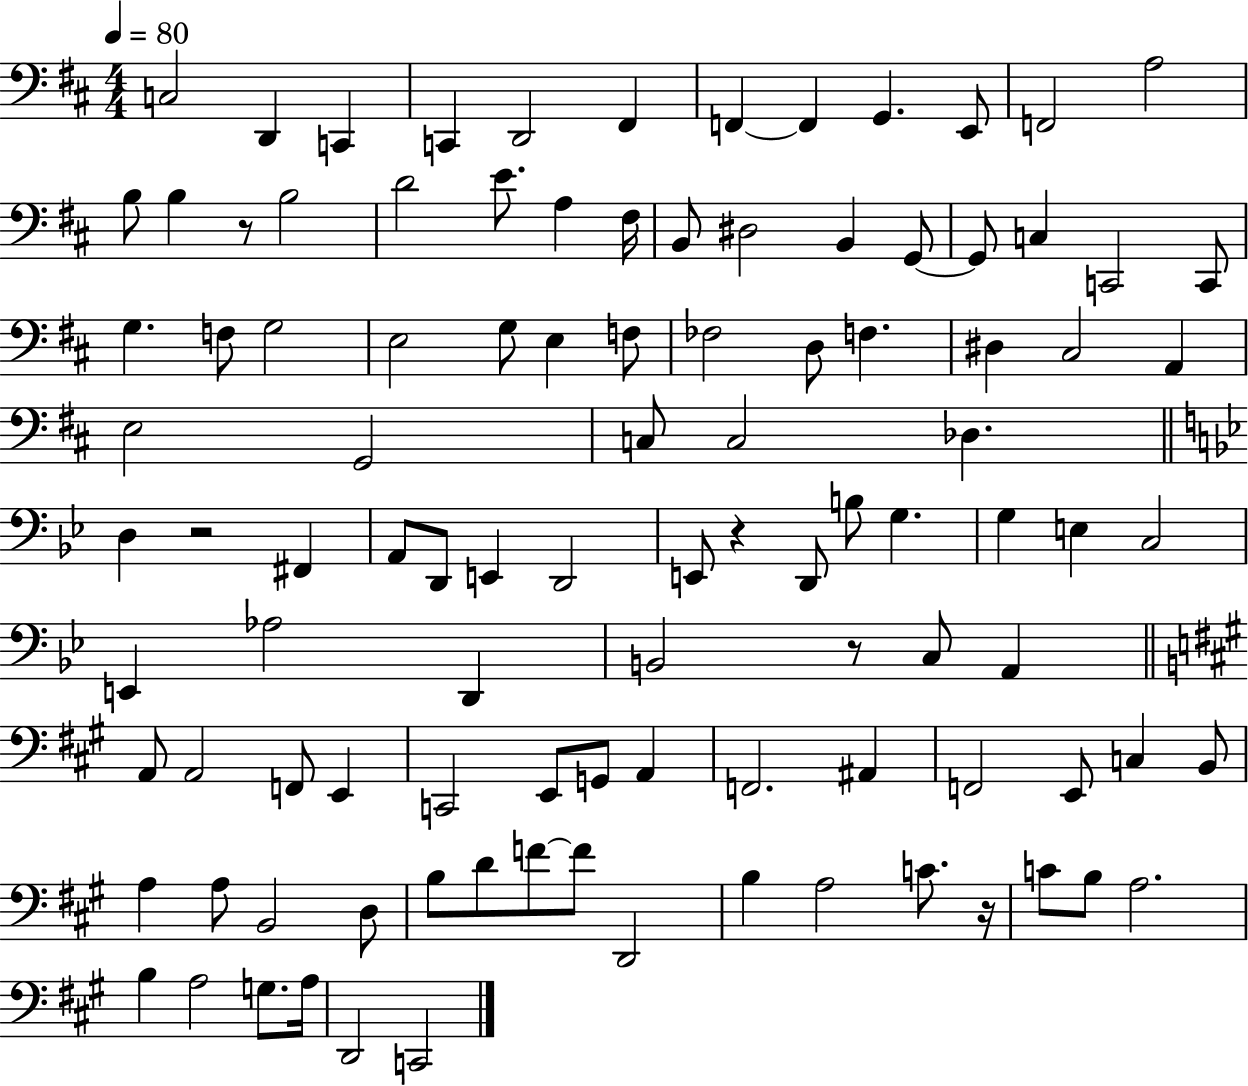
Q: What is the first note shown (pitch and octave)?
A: C3